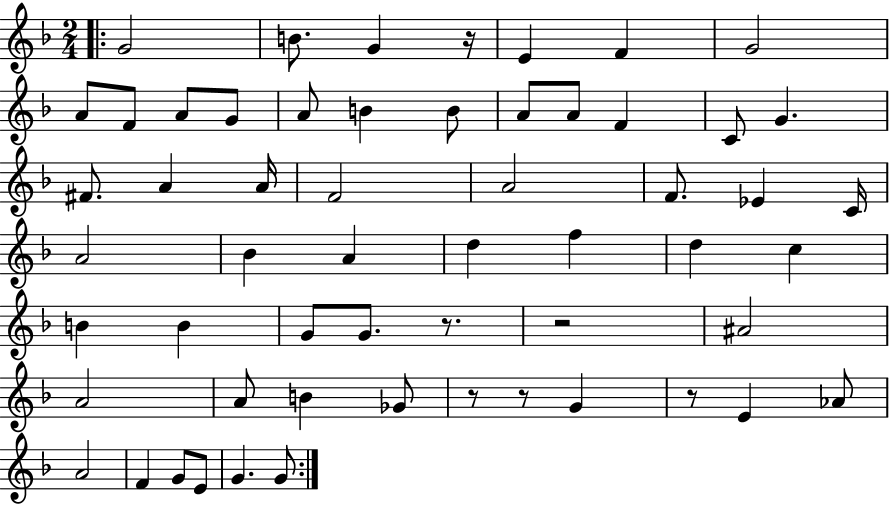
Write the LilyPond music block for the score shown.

{
  \clef treble
  \numericTimeSignature
  \time 2/4
  \key f \major
  \repeat volta 2 { \bar ".|:" g'2 | b'8. g'4 r16 | e'4 f'4 | g'2 | \break a'8 f'8 a'8 g'8 | a'8 b'4 b'8 | a'8 a'8 f'4 | c'8 g'4. | \break fis'8. a'4 a'16 | f'2 | a'2 | f'8. ees'4 c'16 | \break a'2 | bes'4 a'4 | d''4 f''4 | d''4 c''4 | \break b'4 b'4 | g'8 g'8. r8. | r2 | ais'2 | \break a'2 | a'8 b'4 ges'8 | r8 r8 g'4 | r8 e'4 aes'8 | \break a'2 | f'4 g'8 e'8 | g'4. g'8 | }
}